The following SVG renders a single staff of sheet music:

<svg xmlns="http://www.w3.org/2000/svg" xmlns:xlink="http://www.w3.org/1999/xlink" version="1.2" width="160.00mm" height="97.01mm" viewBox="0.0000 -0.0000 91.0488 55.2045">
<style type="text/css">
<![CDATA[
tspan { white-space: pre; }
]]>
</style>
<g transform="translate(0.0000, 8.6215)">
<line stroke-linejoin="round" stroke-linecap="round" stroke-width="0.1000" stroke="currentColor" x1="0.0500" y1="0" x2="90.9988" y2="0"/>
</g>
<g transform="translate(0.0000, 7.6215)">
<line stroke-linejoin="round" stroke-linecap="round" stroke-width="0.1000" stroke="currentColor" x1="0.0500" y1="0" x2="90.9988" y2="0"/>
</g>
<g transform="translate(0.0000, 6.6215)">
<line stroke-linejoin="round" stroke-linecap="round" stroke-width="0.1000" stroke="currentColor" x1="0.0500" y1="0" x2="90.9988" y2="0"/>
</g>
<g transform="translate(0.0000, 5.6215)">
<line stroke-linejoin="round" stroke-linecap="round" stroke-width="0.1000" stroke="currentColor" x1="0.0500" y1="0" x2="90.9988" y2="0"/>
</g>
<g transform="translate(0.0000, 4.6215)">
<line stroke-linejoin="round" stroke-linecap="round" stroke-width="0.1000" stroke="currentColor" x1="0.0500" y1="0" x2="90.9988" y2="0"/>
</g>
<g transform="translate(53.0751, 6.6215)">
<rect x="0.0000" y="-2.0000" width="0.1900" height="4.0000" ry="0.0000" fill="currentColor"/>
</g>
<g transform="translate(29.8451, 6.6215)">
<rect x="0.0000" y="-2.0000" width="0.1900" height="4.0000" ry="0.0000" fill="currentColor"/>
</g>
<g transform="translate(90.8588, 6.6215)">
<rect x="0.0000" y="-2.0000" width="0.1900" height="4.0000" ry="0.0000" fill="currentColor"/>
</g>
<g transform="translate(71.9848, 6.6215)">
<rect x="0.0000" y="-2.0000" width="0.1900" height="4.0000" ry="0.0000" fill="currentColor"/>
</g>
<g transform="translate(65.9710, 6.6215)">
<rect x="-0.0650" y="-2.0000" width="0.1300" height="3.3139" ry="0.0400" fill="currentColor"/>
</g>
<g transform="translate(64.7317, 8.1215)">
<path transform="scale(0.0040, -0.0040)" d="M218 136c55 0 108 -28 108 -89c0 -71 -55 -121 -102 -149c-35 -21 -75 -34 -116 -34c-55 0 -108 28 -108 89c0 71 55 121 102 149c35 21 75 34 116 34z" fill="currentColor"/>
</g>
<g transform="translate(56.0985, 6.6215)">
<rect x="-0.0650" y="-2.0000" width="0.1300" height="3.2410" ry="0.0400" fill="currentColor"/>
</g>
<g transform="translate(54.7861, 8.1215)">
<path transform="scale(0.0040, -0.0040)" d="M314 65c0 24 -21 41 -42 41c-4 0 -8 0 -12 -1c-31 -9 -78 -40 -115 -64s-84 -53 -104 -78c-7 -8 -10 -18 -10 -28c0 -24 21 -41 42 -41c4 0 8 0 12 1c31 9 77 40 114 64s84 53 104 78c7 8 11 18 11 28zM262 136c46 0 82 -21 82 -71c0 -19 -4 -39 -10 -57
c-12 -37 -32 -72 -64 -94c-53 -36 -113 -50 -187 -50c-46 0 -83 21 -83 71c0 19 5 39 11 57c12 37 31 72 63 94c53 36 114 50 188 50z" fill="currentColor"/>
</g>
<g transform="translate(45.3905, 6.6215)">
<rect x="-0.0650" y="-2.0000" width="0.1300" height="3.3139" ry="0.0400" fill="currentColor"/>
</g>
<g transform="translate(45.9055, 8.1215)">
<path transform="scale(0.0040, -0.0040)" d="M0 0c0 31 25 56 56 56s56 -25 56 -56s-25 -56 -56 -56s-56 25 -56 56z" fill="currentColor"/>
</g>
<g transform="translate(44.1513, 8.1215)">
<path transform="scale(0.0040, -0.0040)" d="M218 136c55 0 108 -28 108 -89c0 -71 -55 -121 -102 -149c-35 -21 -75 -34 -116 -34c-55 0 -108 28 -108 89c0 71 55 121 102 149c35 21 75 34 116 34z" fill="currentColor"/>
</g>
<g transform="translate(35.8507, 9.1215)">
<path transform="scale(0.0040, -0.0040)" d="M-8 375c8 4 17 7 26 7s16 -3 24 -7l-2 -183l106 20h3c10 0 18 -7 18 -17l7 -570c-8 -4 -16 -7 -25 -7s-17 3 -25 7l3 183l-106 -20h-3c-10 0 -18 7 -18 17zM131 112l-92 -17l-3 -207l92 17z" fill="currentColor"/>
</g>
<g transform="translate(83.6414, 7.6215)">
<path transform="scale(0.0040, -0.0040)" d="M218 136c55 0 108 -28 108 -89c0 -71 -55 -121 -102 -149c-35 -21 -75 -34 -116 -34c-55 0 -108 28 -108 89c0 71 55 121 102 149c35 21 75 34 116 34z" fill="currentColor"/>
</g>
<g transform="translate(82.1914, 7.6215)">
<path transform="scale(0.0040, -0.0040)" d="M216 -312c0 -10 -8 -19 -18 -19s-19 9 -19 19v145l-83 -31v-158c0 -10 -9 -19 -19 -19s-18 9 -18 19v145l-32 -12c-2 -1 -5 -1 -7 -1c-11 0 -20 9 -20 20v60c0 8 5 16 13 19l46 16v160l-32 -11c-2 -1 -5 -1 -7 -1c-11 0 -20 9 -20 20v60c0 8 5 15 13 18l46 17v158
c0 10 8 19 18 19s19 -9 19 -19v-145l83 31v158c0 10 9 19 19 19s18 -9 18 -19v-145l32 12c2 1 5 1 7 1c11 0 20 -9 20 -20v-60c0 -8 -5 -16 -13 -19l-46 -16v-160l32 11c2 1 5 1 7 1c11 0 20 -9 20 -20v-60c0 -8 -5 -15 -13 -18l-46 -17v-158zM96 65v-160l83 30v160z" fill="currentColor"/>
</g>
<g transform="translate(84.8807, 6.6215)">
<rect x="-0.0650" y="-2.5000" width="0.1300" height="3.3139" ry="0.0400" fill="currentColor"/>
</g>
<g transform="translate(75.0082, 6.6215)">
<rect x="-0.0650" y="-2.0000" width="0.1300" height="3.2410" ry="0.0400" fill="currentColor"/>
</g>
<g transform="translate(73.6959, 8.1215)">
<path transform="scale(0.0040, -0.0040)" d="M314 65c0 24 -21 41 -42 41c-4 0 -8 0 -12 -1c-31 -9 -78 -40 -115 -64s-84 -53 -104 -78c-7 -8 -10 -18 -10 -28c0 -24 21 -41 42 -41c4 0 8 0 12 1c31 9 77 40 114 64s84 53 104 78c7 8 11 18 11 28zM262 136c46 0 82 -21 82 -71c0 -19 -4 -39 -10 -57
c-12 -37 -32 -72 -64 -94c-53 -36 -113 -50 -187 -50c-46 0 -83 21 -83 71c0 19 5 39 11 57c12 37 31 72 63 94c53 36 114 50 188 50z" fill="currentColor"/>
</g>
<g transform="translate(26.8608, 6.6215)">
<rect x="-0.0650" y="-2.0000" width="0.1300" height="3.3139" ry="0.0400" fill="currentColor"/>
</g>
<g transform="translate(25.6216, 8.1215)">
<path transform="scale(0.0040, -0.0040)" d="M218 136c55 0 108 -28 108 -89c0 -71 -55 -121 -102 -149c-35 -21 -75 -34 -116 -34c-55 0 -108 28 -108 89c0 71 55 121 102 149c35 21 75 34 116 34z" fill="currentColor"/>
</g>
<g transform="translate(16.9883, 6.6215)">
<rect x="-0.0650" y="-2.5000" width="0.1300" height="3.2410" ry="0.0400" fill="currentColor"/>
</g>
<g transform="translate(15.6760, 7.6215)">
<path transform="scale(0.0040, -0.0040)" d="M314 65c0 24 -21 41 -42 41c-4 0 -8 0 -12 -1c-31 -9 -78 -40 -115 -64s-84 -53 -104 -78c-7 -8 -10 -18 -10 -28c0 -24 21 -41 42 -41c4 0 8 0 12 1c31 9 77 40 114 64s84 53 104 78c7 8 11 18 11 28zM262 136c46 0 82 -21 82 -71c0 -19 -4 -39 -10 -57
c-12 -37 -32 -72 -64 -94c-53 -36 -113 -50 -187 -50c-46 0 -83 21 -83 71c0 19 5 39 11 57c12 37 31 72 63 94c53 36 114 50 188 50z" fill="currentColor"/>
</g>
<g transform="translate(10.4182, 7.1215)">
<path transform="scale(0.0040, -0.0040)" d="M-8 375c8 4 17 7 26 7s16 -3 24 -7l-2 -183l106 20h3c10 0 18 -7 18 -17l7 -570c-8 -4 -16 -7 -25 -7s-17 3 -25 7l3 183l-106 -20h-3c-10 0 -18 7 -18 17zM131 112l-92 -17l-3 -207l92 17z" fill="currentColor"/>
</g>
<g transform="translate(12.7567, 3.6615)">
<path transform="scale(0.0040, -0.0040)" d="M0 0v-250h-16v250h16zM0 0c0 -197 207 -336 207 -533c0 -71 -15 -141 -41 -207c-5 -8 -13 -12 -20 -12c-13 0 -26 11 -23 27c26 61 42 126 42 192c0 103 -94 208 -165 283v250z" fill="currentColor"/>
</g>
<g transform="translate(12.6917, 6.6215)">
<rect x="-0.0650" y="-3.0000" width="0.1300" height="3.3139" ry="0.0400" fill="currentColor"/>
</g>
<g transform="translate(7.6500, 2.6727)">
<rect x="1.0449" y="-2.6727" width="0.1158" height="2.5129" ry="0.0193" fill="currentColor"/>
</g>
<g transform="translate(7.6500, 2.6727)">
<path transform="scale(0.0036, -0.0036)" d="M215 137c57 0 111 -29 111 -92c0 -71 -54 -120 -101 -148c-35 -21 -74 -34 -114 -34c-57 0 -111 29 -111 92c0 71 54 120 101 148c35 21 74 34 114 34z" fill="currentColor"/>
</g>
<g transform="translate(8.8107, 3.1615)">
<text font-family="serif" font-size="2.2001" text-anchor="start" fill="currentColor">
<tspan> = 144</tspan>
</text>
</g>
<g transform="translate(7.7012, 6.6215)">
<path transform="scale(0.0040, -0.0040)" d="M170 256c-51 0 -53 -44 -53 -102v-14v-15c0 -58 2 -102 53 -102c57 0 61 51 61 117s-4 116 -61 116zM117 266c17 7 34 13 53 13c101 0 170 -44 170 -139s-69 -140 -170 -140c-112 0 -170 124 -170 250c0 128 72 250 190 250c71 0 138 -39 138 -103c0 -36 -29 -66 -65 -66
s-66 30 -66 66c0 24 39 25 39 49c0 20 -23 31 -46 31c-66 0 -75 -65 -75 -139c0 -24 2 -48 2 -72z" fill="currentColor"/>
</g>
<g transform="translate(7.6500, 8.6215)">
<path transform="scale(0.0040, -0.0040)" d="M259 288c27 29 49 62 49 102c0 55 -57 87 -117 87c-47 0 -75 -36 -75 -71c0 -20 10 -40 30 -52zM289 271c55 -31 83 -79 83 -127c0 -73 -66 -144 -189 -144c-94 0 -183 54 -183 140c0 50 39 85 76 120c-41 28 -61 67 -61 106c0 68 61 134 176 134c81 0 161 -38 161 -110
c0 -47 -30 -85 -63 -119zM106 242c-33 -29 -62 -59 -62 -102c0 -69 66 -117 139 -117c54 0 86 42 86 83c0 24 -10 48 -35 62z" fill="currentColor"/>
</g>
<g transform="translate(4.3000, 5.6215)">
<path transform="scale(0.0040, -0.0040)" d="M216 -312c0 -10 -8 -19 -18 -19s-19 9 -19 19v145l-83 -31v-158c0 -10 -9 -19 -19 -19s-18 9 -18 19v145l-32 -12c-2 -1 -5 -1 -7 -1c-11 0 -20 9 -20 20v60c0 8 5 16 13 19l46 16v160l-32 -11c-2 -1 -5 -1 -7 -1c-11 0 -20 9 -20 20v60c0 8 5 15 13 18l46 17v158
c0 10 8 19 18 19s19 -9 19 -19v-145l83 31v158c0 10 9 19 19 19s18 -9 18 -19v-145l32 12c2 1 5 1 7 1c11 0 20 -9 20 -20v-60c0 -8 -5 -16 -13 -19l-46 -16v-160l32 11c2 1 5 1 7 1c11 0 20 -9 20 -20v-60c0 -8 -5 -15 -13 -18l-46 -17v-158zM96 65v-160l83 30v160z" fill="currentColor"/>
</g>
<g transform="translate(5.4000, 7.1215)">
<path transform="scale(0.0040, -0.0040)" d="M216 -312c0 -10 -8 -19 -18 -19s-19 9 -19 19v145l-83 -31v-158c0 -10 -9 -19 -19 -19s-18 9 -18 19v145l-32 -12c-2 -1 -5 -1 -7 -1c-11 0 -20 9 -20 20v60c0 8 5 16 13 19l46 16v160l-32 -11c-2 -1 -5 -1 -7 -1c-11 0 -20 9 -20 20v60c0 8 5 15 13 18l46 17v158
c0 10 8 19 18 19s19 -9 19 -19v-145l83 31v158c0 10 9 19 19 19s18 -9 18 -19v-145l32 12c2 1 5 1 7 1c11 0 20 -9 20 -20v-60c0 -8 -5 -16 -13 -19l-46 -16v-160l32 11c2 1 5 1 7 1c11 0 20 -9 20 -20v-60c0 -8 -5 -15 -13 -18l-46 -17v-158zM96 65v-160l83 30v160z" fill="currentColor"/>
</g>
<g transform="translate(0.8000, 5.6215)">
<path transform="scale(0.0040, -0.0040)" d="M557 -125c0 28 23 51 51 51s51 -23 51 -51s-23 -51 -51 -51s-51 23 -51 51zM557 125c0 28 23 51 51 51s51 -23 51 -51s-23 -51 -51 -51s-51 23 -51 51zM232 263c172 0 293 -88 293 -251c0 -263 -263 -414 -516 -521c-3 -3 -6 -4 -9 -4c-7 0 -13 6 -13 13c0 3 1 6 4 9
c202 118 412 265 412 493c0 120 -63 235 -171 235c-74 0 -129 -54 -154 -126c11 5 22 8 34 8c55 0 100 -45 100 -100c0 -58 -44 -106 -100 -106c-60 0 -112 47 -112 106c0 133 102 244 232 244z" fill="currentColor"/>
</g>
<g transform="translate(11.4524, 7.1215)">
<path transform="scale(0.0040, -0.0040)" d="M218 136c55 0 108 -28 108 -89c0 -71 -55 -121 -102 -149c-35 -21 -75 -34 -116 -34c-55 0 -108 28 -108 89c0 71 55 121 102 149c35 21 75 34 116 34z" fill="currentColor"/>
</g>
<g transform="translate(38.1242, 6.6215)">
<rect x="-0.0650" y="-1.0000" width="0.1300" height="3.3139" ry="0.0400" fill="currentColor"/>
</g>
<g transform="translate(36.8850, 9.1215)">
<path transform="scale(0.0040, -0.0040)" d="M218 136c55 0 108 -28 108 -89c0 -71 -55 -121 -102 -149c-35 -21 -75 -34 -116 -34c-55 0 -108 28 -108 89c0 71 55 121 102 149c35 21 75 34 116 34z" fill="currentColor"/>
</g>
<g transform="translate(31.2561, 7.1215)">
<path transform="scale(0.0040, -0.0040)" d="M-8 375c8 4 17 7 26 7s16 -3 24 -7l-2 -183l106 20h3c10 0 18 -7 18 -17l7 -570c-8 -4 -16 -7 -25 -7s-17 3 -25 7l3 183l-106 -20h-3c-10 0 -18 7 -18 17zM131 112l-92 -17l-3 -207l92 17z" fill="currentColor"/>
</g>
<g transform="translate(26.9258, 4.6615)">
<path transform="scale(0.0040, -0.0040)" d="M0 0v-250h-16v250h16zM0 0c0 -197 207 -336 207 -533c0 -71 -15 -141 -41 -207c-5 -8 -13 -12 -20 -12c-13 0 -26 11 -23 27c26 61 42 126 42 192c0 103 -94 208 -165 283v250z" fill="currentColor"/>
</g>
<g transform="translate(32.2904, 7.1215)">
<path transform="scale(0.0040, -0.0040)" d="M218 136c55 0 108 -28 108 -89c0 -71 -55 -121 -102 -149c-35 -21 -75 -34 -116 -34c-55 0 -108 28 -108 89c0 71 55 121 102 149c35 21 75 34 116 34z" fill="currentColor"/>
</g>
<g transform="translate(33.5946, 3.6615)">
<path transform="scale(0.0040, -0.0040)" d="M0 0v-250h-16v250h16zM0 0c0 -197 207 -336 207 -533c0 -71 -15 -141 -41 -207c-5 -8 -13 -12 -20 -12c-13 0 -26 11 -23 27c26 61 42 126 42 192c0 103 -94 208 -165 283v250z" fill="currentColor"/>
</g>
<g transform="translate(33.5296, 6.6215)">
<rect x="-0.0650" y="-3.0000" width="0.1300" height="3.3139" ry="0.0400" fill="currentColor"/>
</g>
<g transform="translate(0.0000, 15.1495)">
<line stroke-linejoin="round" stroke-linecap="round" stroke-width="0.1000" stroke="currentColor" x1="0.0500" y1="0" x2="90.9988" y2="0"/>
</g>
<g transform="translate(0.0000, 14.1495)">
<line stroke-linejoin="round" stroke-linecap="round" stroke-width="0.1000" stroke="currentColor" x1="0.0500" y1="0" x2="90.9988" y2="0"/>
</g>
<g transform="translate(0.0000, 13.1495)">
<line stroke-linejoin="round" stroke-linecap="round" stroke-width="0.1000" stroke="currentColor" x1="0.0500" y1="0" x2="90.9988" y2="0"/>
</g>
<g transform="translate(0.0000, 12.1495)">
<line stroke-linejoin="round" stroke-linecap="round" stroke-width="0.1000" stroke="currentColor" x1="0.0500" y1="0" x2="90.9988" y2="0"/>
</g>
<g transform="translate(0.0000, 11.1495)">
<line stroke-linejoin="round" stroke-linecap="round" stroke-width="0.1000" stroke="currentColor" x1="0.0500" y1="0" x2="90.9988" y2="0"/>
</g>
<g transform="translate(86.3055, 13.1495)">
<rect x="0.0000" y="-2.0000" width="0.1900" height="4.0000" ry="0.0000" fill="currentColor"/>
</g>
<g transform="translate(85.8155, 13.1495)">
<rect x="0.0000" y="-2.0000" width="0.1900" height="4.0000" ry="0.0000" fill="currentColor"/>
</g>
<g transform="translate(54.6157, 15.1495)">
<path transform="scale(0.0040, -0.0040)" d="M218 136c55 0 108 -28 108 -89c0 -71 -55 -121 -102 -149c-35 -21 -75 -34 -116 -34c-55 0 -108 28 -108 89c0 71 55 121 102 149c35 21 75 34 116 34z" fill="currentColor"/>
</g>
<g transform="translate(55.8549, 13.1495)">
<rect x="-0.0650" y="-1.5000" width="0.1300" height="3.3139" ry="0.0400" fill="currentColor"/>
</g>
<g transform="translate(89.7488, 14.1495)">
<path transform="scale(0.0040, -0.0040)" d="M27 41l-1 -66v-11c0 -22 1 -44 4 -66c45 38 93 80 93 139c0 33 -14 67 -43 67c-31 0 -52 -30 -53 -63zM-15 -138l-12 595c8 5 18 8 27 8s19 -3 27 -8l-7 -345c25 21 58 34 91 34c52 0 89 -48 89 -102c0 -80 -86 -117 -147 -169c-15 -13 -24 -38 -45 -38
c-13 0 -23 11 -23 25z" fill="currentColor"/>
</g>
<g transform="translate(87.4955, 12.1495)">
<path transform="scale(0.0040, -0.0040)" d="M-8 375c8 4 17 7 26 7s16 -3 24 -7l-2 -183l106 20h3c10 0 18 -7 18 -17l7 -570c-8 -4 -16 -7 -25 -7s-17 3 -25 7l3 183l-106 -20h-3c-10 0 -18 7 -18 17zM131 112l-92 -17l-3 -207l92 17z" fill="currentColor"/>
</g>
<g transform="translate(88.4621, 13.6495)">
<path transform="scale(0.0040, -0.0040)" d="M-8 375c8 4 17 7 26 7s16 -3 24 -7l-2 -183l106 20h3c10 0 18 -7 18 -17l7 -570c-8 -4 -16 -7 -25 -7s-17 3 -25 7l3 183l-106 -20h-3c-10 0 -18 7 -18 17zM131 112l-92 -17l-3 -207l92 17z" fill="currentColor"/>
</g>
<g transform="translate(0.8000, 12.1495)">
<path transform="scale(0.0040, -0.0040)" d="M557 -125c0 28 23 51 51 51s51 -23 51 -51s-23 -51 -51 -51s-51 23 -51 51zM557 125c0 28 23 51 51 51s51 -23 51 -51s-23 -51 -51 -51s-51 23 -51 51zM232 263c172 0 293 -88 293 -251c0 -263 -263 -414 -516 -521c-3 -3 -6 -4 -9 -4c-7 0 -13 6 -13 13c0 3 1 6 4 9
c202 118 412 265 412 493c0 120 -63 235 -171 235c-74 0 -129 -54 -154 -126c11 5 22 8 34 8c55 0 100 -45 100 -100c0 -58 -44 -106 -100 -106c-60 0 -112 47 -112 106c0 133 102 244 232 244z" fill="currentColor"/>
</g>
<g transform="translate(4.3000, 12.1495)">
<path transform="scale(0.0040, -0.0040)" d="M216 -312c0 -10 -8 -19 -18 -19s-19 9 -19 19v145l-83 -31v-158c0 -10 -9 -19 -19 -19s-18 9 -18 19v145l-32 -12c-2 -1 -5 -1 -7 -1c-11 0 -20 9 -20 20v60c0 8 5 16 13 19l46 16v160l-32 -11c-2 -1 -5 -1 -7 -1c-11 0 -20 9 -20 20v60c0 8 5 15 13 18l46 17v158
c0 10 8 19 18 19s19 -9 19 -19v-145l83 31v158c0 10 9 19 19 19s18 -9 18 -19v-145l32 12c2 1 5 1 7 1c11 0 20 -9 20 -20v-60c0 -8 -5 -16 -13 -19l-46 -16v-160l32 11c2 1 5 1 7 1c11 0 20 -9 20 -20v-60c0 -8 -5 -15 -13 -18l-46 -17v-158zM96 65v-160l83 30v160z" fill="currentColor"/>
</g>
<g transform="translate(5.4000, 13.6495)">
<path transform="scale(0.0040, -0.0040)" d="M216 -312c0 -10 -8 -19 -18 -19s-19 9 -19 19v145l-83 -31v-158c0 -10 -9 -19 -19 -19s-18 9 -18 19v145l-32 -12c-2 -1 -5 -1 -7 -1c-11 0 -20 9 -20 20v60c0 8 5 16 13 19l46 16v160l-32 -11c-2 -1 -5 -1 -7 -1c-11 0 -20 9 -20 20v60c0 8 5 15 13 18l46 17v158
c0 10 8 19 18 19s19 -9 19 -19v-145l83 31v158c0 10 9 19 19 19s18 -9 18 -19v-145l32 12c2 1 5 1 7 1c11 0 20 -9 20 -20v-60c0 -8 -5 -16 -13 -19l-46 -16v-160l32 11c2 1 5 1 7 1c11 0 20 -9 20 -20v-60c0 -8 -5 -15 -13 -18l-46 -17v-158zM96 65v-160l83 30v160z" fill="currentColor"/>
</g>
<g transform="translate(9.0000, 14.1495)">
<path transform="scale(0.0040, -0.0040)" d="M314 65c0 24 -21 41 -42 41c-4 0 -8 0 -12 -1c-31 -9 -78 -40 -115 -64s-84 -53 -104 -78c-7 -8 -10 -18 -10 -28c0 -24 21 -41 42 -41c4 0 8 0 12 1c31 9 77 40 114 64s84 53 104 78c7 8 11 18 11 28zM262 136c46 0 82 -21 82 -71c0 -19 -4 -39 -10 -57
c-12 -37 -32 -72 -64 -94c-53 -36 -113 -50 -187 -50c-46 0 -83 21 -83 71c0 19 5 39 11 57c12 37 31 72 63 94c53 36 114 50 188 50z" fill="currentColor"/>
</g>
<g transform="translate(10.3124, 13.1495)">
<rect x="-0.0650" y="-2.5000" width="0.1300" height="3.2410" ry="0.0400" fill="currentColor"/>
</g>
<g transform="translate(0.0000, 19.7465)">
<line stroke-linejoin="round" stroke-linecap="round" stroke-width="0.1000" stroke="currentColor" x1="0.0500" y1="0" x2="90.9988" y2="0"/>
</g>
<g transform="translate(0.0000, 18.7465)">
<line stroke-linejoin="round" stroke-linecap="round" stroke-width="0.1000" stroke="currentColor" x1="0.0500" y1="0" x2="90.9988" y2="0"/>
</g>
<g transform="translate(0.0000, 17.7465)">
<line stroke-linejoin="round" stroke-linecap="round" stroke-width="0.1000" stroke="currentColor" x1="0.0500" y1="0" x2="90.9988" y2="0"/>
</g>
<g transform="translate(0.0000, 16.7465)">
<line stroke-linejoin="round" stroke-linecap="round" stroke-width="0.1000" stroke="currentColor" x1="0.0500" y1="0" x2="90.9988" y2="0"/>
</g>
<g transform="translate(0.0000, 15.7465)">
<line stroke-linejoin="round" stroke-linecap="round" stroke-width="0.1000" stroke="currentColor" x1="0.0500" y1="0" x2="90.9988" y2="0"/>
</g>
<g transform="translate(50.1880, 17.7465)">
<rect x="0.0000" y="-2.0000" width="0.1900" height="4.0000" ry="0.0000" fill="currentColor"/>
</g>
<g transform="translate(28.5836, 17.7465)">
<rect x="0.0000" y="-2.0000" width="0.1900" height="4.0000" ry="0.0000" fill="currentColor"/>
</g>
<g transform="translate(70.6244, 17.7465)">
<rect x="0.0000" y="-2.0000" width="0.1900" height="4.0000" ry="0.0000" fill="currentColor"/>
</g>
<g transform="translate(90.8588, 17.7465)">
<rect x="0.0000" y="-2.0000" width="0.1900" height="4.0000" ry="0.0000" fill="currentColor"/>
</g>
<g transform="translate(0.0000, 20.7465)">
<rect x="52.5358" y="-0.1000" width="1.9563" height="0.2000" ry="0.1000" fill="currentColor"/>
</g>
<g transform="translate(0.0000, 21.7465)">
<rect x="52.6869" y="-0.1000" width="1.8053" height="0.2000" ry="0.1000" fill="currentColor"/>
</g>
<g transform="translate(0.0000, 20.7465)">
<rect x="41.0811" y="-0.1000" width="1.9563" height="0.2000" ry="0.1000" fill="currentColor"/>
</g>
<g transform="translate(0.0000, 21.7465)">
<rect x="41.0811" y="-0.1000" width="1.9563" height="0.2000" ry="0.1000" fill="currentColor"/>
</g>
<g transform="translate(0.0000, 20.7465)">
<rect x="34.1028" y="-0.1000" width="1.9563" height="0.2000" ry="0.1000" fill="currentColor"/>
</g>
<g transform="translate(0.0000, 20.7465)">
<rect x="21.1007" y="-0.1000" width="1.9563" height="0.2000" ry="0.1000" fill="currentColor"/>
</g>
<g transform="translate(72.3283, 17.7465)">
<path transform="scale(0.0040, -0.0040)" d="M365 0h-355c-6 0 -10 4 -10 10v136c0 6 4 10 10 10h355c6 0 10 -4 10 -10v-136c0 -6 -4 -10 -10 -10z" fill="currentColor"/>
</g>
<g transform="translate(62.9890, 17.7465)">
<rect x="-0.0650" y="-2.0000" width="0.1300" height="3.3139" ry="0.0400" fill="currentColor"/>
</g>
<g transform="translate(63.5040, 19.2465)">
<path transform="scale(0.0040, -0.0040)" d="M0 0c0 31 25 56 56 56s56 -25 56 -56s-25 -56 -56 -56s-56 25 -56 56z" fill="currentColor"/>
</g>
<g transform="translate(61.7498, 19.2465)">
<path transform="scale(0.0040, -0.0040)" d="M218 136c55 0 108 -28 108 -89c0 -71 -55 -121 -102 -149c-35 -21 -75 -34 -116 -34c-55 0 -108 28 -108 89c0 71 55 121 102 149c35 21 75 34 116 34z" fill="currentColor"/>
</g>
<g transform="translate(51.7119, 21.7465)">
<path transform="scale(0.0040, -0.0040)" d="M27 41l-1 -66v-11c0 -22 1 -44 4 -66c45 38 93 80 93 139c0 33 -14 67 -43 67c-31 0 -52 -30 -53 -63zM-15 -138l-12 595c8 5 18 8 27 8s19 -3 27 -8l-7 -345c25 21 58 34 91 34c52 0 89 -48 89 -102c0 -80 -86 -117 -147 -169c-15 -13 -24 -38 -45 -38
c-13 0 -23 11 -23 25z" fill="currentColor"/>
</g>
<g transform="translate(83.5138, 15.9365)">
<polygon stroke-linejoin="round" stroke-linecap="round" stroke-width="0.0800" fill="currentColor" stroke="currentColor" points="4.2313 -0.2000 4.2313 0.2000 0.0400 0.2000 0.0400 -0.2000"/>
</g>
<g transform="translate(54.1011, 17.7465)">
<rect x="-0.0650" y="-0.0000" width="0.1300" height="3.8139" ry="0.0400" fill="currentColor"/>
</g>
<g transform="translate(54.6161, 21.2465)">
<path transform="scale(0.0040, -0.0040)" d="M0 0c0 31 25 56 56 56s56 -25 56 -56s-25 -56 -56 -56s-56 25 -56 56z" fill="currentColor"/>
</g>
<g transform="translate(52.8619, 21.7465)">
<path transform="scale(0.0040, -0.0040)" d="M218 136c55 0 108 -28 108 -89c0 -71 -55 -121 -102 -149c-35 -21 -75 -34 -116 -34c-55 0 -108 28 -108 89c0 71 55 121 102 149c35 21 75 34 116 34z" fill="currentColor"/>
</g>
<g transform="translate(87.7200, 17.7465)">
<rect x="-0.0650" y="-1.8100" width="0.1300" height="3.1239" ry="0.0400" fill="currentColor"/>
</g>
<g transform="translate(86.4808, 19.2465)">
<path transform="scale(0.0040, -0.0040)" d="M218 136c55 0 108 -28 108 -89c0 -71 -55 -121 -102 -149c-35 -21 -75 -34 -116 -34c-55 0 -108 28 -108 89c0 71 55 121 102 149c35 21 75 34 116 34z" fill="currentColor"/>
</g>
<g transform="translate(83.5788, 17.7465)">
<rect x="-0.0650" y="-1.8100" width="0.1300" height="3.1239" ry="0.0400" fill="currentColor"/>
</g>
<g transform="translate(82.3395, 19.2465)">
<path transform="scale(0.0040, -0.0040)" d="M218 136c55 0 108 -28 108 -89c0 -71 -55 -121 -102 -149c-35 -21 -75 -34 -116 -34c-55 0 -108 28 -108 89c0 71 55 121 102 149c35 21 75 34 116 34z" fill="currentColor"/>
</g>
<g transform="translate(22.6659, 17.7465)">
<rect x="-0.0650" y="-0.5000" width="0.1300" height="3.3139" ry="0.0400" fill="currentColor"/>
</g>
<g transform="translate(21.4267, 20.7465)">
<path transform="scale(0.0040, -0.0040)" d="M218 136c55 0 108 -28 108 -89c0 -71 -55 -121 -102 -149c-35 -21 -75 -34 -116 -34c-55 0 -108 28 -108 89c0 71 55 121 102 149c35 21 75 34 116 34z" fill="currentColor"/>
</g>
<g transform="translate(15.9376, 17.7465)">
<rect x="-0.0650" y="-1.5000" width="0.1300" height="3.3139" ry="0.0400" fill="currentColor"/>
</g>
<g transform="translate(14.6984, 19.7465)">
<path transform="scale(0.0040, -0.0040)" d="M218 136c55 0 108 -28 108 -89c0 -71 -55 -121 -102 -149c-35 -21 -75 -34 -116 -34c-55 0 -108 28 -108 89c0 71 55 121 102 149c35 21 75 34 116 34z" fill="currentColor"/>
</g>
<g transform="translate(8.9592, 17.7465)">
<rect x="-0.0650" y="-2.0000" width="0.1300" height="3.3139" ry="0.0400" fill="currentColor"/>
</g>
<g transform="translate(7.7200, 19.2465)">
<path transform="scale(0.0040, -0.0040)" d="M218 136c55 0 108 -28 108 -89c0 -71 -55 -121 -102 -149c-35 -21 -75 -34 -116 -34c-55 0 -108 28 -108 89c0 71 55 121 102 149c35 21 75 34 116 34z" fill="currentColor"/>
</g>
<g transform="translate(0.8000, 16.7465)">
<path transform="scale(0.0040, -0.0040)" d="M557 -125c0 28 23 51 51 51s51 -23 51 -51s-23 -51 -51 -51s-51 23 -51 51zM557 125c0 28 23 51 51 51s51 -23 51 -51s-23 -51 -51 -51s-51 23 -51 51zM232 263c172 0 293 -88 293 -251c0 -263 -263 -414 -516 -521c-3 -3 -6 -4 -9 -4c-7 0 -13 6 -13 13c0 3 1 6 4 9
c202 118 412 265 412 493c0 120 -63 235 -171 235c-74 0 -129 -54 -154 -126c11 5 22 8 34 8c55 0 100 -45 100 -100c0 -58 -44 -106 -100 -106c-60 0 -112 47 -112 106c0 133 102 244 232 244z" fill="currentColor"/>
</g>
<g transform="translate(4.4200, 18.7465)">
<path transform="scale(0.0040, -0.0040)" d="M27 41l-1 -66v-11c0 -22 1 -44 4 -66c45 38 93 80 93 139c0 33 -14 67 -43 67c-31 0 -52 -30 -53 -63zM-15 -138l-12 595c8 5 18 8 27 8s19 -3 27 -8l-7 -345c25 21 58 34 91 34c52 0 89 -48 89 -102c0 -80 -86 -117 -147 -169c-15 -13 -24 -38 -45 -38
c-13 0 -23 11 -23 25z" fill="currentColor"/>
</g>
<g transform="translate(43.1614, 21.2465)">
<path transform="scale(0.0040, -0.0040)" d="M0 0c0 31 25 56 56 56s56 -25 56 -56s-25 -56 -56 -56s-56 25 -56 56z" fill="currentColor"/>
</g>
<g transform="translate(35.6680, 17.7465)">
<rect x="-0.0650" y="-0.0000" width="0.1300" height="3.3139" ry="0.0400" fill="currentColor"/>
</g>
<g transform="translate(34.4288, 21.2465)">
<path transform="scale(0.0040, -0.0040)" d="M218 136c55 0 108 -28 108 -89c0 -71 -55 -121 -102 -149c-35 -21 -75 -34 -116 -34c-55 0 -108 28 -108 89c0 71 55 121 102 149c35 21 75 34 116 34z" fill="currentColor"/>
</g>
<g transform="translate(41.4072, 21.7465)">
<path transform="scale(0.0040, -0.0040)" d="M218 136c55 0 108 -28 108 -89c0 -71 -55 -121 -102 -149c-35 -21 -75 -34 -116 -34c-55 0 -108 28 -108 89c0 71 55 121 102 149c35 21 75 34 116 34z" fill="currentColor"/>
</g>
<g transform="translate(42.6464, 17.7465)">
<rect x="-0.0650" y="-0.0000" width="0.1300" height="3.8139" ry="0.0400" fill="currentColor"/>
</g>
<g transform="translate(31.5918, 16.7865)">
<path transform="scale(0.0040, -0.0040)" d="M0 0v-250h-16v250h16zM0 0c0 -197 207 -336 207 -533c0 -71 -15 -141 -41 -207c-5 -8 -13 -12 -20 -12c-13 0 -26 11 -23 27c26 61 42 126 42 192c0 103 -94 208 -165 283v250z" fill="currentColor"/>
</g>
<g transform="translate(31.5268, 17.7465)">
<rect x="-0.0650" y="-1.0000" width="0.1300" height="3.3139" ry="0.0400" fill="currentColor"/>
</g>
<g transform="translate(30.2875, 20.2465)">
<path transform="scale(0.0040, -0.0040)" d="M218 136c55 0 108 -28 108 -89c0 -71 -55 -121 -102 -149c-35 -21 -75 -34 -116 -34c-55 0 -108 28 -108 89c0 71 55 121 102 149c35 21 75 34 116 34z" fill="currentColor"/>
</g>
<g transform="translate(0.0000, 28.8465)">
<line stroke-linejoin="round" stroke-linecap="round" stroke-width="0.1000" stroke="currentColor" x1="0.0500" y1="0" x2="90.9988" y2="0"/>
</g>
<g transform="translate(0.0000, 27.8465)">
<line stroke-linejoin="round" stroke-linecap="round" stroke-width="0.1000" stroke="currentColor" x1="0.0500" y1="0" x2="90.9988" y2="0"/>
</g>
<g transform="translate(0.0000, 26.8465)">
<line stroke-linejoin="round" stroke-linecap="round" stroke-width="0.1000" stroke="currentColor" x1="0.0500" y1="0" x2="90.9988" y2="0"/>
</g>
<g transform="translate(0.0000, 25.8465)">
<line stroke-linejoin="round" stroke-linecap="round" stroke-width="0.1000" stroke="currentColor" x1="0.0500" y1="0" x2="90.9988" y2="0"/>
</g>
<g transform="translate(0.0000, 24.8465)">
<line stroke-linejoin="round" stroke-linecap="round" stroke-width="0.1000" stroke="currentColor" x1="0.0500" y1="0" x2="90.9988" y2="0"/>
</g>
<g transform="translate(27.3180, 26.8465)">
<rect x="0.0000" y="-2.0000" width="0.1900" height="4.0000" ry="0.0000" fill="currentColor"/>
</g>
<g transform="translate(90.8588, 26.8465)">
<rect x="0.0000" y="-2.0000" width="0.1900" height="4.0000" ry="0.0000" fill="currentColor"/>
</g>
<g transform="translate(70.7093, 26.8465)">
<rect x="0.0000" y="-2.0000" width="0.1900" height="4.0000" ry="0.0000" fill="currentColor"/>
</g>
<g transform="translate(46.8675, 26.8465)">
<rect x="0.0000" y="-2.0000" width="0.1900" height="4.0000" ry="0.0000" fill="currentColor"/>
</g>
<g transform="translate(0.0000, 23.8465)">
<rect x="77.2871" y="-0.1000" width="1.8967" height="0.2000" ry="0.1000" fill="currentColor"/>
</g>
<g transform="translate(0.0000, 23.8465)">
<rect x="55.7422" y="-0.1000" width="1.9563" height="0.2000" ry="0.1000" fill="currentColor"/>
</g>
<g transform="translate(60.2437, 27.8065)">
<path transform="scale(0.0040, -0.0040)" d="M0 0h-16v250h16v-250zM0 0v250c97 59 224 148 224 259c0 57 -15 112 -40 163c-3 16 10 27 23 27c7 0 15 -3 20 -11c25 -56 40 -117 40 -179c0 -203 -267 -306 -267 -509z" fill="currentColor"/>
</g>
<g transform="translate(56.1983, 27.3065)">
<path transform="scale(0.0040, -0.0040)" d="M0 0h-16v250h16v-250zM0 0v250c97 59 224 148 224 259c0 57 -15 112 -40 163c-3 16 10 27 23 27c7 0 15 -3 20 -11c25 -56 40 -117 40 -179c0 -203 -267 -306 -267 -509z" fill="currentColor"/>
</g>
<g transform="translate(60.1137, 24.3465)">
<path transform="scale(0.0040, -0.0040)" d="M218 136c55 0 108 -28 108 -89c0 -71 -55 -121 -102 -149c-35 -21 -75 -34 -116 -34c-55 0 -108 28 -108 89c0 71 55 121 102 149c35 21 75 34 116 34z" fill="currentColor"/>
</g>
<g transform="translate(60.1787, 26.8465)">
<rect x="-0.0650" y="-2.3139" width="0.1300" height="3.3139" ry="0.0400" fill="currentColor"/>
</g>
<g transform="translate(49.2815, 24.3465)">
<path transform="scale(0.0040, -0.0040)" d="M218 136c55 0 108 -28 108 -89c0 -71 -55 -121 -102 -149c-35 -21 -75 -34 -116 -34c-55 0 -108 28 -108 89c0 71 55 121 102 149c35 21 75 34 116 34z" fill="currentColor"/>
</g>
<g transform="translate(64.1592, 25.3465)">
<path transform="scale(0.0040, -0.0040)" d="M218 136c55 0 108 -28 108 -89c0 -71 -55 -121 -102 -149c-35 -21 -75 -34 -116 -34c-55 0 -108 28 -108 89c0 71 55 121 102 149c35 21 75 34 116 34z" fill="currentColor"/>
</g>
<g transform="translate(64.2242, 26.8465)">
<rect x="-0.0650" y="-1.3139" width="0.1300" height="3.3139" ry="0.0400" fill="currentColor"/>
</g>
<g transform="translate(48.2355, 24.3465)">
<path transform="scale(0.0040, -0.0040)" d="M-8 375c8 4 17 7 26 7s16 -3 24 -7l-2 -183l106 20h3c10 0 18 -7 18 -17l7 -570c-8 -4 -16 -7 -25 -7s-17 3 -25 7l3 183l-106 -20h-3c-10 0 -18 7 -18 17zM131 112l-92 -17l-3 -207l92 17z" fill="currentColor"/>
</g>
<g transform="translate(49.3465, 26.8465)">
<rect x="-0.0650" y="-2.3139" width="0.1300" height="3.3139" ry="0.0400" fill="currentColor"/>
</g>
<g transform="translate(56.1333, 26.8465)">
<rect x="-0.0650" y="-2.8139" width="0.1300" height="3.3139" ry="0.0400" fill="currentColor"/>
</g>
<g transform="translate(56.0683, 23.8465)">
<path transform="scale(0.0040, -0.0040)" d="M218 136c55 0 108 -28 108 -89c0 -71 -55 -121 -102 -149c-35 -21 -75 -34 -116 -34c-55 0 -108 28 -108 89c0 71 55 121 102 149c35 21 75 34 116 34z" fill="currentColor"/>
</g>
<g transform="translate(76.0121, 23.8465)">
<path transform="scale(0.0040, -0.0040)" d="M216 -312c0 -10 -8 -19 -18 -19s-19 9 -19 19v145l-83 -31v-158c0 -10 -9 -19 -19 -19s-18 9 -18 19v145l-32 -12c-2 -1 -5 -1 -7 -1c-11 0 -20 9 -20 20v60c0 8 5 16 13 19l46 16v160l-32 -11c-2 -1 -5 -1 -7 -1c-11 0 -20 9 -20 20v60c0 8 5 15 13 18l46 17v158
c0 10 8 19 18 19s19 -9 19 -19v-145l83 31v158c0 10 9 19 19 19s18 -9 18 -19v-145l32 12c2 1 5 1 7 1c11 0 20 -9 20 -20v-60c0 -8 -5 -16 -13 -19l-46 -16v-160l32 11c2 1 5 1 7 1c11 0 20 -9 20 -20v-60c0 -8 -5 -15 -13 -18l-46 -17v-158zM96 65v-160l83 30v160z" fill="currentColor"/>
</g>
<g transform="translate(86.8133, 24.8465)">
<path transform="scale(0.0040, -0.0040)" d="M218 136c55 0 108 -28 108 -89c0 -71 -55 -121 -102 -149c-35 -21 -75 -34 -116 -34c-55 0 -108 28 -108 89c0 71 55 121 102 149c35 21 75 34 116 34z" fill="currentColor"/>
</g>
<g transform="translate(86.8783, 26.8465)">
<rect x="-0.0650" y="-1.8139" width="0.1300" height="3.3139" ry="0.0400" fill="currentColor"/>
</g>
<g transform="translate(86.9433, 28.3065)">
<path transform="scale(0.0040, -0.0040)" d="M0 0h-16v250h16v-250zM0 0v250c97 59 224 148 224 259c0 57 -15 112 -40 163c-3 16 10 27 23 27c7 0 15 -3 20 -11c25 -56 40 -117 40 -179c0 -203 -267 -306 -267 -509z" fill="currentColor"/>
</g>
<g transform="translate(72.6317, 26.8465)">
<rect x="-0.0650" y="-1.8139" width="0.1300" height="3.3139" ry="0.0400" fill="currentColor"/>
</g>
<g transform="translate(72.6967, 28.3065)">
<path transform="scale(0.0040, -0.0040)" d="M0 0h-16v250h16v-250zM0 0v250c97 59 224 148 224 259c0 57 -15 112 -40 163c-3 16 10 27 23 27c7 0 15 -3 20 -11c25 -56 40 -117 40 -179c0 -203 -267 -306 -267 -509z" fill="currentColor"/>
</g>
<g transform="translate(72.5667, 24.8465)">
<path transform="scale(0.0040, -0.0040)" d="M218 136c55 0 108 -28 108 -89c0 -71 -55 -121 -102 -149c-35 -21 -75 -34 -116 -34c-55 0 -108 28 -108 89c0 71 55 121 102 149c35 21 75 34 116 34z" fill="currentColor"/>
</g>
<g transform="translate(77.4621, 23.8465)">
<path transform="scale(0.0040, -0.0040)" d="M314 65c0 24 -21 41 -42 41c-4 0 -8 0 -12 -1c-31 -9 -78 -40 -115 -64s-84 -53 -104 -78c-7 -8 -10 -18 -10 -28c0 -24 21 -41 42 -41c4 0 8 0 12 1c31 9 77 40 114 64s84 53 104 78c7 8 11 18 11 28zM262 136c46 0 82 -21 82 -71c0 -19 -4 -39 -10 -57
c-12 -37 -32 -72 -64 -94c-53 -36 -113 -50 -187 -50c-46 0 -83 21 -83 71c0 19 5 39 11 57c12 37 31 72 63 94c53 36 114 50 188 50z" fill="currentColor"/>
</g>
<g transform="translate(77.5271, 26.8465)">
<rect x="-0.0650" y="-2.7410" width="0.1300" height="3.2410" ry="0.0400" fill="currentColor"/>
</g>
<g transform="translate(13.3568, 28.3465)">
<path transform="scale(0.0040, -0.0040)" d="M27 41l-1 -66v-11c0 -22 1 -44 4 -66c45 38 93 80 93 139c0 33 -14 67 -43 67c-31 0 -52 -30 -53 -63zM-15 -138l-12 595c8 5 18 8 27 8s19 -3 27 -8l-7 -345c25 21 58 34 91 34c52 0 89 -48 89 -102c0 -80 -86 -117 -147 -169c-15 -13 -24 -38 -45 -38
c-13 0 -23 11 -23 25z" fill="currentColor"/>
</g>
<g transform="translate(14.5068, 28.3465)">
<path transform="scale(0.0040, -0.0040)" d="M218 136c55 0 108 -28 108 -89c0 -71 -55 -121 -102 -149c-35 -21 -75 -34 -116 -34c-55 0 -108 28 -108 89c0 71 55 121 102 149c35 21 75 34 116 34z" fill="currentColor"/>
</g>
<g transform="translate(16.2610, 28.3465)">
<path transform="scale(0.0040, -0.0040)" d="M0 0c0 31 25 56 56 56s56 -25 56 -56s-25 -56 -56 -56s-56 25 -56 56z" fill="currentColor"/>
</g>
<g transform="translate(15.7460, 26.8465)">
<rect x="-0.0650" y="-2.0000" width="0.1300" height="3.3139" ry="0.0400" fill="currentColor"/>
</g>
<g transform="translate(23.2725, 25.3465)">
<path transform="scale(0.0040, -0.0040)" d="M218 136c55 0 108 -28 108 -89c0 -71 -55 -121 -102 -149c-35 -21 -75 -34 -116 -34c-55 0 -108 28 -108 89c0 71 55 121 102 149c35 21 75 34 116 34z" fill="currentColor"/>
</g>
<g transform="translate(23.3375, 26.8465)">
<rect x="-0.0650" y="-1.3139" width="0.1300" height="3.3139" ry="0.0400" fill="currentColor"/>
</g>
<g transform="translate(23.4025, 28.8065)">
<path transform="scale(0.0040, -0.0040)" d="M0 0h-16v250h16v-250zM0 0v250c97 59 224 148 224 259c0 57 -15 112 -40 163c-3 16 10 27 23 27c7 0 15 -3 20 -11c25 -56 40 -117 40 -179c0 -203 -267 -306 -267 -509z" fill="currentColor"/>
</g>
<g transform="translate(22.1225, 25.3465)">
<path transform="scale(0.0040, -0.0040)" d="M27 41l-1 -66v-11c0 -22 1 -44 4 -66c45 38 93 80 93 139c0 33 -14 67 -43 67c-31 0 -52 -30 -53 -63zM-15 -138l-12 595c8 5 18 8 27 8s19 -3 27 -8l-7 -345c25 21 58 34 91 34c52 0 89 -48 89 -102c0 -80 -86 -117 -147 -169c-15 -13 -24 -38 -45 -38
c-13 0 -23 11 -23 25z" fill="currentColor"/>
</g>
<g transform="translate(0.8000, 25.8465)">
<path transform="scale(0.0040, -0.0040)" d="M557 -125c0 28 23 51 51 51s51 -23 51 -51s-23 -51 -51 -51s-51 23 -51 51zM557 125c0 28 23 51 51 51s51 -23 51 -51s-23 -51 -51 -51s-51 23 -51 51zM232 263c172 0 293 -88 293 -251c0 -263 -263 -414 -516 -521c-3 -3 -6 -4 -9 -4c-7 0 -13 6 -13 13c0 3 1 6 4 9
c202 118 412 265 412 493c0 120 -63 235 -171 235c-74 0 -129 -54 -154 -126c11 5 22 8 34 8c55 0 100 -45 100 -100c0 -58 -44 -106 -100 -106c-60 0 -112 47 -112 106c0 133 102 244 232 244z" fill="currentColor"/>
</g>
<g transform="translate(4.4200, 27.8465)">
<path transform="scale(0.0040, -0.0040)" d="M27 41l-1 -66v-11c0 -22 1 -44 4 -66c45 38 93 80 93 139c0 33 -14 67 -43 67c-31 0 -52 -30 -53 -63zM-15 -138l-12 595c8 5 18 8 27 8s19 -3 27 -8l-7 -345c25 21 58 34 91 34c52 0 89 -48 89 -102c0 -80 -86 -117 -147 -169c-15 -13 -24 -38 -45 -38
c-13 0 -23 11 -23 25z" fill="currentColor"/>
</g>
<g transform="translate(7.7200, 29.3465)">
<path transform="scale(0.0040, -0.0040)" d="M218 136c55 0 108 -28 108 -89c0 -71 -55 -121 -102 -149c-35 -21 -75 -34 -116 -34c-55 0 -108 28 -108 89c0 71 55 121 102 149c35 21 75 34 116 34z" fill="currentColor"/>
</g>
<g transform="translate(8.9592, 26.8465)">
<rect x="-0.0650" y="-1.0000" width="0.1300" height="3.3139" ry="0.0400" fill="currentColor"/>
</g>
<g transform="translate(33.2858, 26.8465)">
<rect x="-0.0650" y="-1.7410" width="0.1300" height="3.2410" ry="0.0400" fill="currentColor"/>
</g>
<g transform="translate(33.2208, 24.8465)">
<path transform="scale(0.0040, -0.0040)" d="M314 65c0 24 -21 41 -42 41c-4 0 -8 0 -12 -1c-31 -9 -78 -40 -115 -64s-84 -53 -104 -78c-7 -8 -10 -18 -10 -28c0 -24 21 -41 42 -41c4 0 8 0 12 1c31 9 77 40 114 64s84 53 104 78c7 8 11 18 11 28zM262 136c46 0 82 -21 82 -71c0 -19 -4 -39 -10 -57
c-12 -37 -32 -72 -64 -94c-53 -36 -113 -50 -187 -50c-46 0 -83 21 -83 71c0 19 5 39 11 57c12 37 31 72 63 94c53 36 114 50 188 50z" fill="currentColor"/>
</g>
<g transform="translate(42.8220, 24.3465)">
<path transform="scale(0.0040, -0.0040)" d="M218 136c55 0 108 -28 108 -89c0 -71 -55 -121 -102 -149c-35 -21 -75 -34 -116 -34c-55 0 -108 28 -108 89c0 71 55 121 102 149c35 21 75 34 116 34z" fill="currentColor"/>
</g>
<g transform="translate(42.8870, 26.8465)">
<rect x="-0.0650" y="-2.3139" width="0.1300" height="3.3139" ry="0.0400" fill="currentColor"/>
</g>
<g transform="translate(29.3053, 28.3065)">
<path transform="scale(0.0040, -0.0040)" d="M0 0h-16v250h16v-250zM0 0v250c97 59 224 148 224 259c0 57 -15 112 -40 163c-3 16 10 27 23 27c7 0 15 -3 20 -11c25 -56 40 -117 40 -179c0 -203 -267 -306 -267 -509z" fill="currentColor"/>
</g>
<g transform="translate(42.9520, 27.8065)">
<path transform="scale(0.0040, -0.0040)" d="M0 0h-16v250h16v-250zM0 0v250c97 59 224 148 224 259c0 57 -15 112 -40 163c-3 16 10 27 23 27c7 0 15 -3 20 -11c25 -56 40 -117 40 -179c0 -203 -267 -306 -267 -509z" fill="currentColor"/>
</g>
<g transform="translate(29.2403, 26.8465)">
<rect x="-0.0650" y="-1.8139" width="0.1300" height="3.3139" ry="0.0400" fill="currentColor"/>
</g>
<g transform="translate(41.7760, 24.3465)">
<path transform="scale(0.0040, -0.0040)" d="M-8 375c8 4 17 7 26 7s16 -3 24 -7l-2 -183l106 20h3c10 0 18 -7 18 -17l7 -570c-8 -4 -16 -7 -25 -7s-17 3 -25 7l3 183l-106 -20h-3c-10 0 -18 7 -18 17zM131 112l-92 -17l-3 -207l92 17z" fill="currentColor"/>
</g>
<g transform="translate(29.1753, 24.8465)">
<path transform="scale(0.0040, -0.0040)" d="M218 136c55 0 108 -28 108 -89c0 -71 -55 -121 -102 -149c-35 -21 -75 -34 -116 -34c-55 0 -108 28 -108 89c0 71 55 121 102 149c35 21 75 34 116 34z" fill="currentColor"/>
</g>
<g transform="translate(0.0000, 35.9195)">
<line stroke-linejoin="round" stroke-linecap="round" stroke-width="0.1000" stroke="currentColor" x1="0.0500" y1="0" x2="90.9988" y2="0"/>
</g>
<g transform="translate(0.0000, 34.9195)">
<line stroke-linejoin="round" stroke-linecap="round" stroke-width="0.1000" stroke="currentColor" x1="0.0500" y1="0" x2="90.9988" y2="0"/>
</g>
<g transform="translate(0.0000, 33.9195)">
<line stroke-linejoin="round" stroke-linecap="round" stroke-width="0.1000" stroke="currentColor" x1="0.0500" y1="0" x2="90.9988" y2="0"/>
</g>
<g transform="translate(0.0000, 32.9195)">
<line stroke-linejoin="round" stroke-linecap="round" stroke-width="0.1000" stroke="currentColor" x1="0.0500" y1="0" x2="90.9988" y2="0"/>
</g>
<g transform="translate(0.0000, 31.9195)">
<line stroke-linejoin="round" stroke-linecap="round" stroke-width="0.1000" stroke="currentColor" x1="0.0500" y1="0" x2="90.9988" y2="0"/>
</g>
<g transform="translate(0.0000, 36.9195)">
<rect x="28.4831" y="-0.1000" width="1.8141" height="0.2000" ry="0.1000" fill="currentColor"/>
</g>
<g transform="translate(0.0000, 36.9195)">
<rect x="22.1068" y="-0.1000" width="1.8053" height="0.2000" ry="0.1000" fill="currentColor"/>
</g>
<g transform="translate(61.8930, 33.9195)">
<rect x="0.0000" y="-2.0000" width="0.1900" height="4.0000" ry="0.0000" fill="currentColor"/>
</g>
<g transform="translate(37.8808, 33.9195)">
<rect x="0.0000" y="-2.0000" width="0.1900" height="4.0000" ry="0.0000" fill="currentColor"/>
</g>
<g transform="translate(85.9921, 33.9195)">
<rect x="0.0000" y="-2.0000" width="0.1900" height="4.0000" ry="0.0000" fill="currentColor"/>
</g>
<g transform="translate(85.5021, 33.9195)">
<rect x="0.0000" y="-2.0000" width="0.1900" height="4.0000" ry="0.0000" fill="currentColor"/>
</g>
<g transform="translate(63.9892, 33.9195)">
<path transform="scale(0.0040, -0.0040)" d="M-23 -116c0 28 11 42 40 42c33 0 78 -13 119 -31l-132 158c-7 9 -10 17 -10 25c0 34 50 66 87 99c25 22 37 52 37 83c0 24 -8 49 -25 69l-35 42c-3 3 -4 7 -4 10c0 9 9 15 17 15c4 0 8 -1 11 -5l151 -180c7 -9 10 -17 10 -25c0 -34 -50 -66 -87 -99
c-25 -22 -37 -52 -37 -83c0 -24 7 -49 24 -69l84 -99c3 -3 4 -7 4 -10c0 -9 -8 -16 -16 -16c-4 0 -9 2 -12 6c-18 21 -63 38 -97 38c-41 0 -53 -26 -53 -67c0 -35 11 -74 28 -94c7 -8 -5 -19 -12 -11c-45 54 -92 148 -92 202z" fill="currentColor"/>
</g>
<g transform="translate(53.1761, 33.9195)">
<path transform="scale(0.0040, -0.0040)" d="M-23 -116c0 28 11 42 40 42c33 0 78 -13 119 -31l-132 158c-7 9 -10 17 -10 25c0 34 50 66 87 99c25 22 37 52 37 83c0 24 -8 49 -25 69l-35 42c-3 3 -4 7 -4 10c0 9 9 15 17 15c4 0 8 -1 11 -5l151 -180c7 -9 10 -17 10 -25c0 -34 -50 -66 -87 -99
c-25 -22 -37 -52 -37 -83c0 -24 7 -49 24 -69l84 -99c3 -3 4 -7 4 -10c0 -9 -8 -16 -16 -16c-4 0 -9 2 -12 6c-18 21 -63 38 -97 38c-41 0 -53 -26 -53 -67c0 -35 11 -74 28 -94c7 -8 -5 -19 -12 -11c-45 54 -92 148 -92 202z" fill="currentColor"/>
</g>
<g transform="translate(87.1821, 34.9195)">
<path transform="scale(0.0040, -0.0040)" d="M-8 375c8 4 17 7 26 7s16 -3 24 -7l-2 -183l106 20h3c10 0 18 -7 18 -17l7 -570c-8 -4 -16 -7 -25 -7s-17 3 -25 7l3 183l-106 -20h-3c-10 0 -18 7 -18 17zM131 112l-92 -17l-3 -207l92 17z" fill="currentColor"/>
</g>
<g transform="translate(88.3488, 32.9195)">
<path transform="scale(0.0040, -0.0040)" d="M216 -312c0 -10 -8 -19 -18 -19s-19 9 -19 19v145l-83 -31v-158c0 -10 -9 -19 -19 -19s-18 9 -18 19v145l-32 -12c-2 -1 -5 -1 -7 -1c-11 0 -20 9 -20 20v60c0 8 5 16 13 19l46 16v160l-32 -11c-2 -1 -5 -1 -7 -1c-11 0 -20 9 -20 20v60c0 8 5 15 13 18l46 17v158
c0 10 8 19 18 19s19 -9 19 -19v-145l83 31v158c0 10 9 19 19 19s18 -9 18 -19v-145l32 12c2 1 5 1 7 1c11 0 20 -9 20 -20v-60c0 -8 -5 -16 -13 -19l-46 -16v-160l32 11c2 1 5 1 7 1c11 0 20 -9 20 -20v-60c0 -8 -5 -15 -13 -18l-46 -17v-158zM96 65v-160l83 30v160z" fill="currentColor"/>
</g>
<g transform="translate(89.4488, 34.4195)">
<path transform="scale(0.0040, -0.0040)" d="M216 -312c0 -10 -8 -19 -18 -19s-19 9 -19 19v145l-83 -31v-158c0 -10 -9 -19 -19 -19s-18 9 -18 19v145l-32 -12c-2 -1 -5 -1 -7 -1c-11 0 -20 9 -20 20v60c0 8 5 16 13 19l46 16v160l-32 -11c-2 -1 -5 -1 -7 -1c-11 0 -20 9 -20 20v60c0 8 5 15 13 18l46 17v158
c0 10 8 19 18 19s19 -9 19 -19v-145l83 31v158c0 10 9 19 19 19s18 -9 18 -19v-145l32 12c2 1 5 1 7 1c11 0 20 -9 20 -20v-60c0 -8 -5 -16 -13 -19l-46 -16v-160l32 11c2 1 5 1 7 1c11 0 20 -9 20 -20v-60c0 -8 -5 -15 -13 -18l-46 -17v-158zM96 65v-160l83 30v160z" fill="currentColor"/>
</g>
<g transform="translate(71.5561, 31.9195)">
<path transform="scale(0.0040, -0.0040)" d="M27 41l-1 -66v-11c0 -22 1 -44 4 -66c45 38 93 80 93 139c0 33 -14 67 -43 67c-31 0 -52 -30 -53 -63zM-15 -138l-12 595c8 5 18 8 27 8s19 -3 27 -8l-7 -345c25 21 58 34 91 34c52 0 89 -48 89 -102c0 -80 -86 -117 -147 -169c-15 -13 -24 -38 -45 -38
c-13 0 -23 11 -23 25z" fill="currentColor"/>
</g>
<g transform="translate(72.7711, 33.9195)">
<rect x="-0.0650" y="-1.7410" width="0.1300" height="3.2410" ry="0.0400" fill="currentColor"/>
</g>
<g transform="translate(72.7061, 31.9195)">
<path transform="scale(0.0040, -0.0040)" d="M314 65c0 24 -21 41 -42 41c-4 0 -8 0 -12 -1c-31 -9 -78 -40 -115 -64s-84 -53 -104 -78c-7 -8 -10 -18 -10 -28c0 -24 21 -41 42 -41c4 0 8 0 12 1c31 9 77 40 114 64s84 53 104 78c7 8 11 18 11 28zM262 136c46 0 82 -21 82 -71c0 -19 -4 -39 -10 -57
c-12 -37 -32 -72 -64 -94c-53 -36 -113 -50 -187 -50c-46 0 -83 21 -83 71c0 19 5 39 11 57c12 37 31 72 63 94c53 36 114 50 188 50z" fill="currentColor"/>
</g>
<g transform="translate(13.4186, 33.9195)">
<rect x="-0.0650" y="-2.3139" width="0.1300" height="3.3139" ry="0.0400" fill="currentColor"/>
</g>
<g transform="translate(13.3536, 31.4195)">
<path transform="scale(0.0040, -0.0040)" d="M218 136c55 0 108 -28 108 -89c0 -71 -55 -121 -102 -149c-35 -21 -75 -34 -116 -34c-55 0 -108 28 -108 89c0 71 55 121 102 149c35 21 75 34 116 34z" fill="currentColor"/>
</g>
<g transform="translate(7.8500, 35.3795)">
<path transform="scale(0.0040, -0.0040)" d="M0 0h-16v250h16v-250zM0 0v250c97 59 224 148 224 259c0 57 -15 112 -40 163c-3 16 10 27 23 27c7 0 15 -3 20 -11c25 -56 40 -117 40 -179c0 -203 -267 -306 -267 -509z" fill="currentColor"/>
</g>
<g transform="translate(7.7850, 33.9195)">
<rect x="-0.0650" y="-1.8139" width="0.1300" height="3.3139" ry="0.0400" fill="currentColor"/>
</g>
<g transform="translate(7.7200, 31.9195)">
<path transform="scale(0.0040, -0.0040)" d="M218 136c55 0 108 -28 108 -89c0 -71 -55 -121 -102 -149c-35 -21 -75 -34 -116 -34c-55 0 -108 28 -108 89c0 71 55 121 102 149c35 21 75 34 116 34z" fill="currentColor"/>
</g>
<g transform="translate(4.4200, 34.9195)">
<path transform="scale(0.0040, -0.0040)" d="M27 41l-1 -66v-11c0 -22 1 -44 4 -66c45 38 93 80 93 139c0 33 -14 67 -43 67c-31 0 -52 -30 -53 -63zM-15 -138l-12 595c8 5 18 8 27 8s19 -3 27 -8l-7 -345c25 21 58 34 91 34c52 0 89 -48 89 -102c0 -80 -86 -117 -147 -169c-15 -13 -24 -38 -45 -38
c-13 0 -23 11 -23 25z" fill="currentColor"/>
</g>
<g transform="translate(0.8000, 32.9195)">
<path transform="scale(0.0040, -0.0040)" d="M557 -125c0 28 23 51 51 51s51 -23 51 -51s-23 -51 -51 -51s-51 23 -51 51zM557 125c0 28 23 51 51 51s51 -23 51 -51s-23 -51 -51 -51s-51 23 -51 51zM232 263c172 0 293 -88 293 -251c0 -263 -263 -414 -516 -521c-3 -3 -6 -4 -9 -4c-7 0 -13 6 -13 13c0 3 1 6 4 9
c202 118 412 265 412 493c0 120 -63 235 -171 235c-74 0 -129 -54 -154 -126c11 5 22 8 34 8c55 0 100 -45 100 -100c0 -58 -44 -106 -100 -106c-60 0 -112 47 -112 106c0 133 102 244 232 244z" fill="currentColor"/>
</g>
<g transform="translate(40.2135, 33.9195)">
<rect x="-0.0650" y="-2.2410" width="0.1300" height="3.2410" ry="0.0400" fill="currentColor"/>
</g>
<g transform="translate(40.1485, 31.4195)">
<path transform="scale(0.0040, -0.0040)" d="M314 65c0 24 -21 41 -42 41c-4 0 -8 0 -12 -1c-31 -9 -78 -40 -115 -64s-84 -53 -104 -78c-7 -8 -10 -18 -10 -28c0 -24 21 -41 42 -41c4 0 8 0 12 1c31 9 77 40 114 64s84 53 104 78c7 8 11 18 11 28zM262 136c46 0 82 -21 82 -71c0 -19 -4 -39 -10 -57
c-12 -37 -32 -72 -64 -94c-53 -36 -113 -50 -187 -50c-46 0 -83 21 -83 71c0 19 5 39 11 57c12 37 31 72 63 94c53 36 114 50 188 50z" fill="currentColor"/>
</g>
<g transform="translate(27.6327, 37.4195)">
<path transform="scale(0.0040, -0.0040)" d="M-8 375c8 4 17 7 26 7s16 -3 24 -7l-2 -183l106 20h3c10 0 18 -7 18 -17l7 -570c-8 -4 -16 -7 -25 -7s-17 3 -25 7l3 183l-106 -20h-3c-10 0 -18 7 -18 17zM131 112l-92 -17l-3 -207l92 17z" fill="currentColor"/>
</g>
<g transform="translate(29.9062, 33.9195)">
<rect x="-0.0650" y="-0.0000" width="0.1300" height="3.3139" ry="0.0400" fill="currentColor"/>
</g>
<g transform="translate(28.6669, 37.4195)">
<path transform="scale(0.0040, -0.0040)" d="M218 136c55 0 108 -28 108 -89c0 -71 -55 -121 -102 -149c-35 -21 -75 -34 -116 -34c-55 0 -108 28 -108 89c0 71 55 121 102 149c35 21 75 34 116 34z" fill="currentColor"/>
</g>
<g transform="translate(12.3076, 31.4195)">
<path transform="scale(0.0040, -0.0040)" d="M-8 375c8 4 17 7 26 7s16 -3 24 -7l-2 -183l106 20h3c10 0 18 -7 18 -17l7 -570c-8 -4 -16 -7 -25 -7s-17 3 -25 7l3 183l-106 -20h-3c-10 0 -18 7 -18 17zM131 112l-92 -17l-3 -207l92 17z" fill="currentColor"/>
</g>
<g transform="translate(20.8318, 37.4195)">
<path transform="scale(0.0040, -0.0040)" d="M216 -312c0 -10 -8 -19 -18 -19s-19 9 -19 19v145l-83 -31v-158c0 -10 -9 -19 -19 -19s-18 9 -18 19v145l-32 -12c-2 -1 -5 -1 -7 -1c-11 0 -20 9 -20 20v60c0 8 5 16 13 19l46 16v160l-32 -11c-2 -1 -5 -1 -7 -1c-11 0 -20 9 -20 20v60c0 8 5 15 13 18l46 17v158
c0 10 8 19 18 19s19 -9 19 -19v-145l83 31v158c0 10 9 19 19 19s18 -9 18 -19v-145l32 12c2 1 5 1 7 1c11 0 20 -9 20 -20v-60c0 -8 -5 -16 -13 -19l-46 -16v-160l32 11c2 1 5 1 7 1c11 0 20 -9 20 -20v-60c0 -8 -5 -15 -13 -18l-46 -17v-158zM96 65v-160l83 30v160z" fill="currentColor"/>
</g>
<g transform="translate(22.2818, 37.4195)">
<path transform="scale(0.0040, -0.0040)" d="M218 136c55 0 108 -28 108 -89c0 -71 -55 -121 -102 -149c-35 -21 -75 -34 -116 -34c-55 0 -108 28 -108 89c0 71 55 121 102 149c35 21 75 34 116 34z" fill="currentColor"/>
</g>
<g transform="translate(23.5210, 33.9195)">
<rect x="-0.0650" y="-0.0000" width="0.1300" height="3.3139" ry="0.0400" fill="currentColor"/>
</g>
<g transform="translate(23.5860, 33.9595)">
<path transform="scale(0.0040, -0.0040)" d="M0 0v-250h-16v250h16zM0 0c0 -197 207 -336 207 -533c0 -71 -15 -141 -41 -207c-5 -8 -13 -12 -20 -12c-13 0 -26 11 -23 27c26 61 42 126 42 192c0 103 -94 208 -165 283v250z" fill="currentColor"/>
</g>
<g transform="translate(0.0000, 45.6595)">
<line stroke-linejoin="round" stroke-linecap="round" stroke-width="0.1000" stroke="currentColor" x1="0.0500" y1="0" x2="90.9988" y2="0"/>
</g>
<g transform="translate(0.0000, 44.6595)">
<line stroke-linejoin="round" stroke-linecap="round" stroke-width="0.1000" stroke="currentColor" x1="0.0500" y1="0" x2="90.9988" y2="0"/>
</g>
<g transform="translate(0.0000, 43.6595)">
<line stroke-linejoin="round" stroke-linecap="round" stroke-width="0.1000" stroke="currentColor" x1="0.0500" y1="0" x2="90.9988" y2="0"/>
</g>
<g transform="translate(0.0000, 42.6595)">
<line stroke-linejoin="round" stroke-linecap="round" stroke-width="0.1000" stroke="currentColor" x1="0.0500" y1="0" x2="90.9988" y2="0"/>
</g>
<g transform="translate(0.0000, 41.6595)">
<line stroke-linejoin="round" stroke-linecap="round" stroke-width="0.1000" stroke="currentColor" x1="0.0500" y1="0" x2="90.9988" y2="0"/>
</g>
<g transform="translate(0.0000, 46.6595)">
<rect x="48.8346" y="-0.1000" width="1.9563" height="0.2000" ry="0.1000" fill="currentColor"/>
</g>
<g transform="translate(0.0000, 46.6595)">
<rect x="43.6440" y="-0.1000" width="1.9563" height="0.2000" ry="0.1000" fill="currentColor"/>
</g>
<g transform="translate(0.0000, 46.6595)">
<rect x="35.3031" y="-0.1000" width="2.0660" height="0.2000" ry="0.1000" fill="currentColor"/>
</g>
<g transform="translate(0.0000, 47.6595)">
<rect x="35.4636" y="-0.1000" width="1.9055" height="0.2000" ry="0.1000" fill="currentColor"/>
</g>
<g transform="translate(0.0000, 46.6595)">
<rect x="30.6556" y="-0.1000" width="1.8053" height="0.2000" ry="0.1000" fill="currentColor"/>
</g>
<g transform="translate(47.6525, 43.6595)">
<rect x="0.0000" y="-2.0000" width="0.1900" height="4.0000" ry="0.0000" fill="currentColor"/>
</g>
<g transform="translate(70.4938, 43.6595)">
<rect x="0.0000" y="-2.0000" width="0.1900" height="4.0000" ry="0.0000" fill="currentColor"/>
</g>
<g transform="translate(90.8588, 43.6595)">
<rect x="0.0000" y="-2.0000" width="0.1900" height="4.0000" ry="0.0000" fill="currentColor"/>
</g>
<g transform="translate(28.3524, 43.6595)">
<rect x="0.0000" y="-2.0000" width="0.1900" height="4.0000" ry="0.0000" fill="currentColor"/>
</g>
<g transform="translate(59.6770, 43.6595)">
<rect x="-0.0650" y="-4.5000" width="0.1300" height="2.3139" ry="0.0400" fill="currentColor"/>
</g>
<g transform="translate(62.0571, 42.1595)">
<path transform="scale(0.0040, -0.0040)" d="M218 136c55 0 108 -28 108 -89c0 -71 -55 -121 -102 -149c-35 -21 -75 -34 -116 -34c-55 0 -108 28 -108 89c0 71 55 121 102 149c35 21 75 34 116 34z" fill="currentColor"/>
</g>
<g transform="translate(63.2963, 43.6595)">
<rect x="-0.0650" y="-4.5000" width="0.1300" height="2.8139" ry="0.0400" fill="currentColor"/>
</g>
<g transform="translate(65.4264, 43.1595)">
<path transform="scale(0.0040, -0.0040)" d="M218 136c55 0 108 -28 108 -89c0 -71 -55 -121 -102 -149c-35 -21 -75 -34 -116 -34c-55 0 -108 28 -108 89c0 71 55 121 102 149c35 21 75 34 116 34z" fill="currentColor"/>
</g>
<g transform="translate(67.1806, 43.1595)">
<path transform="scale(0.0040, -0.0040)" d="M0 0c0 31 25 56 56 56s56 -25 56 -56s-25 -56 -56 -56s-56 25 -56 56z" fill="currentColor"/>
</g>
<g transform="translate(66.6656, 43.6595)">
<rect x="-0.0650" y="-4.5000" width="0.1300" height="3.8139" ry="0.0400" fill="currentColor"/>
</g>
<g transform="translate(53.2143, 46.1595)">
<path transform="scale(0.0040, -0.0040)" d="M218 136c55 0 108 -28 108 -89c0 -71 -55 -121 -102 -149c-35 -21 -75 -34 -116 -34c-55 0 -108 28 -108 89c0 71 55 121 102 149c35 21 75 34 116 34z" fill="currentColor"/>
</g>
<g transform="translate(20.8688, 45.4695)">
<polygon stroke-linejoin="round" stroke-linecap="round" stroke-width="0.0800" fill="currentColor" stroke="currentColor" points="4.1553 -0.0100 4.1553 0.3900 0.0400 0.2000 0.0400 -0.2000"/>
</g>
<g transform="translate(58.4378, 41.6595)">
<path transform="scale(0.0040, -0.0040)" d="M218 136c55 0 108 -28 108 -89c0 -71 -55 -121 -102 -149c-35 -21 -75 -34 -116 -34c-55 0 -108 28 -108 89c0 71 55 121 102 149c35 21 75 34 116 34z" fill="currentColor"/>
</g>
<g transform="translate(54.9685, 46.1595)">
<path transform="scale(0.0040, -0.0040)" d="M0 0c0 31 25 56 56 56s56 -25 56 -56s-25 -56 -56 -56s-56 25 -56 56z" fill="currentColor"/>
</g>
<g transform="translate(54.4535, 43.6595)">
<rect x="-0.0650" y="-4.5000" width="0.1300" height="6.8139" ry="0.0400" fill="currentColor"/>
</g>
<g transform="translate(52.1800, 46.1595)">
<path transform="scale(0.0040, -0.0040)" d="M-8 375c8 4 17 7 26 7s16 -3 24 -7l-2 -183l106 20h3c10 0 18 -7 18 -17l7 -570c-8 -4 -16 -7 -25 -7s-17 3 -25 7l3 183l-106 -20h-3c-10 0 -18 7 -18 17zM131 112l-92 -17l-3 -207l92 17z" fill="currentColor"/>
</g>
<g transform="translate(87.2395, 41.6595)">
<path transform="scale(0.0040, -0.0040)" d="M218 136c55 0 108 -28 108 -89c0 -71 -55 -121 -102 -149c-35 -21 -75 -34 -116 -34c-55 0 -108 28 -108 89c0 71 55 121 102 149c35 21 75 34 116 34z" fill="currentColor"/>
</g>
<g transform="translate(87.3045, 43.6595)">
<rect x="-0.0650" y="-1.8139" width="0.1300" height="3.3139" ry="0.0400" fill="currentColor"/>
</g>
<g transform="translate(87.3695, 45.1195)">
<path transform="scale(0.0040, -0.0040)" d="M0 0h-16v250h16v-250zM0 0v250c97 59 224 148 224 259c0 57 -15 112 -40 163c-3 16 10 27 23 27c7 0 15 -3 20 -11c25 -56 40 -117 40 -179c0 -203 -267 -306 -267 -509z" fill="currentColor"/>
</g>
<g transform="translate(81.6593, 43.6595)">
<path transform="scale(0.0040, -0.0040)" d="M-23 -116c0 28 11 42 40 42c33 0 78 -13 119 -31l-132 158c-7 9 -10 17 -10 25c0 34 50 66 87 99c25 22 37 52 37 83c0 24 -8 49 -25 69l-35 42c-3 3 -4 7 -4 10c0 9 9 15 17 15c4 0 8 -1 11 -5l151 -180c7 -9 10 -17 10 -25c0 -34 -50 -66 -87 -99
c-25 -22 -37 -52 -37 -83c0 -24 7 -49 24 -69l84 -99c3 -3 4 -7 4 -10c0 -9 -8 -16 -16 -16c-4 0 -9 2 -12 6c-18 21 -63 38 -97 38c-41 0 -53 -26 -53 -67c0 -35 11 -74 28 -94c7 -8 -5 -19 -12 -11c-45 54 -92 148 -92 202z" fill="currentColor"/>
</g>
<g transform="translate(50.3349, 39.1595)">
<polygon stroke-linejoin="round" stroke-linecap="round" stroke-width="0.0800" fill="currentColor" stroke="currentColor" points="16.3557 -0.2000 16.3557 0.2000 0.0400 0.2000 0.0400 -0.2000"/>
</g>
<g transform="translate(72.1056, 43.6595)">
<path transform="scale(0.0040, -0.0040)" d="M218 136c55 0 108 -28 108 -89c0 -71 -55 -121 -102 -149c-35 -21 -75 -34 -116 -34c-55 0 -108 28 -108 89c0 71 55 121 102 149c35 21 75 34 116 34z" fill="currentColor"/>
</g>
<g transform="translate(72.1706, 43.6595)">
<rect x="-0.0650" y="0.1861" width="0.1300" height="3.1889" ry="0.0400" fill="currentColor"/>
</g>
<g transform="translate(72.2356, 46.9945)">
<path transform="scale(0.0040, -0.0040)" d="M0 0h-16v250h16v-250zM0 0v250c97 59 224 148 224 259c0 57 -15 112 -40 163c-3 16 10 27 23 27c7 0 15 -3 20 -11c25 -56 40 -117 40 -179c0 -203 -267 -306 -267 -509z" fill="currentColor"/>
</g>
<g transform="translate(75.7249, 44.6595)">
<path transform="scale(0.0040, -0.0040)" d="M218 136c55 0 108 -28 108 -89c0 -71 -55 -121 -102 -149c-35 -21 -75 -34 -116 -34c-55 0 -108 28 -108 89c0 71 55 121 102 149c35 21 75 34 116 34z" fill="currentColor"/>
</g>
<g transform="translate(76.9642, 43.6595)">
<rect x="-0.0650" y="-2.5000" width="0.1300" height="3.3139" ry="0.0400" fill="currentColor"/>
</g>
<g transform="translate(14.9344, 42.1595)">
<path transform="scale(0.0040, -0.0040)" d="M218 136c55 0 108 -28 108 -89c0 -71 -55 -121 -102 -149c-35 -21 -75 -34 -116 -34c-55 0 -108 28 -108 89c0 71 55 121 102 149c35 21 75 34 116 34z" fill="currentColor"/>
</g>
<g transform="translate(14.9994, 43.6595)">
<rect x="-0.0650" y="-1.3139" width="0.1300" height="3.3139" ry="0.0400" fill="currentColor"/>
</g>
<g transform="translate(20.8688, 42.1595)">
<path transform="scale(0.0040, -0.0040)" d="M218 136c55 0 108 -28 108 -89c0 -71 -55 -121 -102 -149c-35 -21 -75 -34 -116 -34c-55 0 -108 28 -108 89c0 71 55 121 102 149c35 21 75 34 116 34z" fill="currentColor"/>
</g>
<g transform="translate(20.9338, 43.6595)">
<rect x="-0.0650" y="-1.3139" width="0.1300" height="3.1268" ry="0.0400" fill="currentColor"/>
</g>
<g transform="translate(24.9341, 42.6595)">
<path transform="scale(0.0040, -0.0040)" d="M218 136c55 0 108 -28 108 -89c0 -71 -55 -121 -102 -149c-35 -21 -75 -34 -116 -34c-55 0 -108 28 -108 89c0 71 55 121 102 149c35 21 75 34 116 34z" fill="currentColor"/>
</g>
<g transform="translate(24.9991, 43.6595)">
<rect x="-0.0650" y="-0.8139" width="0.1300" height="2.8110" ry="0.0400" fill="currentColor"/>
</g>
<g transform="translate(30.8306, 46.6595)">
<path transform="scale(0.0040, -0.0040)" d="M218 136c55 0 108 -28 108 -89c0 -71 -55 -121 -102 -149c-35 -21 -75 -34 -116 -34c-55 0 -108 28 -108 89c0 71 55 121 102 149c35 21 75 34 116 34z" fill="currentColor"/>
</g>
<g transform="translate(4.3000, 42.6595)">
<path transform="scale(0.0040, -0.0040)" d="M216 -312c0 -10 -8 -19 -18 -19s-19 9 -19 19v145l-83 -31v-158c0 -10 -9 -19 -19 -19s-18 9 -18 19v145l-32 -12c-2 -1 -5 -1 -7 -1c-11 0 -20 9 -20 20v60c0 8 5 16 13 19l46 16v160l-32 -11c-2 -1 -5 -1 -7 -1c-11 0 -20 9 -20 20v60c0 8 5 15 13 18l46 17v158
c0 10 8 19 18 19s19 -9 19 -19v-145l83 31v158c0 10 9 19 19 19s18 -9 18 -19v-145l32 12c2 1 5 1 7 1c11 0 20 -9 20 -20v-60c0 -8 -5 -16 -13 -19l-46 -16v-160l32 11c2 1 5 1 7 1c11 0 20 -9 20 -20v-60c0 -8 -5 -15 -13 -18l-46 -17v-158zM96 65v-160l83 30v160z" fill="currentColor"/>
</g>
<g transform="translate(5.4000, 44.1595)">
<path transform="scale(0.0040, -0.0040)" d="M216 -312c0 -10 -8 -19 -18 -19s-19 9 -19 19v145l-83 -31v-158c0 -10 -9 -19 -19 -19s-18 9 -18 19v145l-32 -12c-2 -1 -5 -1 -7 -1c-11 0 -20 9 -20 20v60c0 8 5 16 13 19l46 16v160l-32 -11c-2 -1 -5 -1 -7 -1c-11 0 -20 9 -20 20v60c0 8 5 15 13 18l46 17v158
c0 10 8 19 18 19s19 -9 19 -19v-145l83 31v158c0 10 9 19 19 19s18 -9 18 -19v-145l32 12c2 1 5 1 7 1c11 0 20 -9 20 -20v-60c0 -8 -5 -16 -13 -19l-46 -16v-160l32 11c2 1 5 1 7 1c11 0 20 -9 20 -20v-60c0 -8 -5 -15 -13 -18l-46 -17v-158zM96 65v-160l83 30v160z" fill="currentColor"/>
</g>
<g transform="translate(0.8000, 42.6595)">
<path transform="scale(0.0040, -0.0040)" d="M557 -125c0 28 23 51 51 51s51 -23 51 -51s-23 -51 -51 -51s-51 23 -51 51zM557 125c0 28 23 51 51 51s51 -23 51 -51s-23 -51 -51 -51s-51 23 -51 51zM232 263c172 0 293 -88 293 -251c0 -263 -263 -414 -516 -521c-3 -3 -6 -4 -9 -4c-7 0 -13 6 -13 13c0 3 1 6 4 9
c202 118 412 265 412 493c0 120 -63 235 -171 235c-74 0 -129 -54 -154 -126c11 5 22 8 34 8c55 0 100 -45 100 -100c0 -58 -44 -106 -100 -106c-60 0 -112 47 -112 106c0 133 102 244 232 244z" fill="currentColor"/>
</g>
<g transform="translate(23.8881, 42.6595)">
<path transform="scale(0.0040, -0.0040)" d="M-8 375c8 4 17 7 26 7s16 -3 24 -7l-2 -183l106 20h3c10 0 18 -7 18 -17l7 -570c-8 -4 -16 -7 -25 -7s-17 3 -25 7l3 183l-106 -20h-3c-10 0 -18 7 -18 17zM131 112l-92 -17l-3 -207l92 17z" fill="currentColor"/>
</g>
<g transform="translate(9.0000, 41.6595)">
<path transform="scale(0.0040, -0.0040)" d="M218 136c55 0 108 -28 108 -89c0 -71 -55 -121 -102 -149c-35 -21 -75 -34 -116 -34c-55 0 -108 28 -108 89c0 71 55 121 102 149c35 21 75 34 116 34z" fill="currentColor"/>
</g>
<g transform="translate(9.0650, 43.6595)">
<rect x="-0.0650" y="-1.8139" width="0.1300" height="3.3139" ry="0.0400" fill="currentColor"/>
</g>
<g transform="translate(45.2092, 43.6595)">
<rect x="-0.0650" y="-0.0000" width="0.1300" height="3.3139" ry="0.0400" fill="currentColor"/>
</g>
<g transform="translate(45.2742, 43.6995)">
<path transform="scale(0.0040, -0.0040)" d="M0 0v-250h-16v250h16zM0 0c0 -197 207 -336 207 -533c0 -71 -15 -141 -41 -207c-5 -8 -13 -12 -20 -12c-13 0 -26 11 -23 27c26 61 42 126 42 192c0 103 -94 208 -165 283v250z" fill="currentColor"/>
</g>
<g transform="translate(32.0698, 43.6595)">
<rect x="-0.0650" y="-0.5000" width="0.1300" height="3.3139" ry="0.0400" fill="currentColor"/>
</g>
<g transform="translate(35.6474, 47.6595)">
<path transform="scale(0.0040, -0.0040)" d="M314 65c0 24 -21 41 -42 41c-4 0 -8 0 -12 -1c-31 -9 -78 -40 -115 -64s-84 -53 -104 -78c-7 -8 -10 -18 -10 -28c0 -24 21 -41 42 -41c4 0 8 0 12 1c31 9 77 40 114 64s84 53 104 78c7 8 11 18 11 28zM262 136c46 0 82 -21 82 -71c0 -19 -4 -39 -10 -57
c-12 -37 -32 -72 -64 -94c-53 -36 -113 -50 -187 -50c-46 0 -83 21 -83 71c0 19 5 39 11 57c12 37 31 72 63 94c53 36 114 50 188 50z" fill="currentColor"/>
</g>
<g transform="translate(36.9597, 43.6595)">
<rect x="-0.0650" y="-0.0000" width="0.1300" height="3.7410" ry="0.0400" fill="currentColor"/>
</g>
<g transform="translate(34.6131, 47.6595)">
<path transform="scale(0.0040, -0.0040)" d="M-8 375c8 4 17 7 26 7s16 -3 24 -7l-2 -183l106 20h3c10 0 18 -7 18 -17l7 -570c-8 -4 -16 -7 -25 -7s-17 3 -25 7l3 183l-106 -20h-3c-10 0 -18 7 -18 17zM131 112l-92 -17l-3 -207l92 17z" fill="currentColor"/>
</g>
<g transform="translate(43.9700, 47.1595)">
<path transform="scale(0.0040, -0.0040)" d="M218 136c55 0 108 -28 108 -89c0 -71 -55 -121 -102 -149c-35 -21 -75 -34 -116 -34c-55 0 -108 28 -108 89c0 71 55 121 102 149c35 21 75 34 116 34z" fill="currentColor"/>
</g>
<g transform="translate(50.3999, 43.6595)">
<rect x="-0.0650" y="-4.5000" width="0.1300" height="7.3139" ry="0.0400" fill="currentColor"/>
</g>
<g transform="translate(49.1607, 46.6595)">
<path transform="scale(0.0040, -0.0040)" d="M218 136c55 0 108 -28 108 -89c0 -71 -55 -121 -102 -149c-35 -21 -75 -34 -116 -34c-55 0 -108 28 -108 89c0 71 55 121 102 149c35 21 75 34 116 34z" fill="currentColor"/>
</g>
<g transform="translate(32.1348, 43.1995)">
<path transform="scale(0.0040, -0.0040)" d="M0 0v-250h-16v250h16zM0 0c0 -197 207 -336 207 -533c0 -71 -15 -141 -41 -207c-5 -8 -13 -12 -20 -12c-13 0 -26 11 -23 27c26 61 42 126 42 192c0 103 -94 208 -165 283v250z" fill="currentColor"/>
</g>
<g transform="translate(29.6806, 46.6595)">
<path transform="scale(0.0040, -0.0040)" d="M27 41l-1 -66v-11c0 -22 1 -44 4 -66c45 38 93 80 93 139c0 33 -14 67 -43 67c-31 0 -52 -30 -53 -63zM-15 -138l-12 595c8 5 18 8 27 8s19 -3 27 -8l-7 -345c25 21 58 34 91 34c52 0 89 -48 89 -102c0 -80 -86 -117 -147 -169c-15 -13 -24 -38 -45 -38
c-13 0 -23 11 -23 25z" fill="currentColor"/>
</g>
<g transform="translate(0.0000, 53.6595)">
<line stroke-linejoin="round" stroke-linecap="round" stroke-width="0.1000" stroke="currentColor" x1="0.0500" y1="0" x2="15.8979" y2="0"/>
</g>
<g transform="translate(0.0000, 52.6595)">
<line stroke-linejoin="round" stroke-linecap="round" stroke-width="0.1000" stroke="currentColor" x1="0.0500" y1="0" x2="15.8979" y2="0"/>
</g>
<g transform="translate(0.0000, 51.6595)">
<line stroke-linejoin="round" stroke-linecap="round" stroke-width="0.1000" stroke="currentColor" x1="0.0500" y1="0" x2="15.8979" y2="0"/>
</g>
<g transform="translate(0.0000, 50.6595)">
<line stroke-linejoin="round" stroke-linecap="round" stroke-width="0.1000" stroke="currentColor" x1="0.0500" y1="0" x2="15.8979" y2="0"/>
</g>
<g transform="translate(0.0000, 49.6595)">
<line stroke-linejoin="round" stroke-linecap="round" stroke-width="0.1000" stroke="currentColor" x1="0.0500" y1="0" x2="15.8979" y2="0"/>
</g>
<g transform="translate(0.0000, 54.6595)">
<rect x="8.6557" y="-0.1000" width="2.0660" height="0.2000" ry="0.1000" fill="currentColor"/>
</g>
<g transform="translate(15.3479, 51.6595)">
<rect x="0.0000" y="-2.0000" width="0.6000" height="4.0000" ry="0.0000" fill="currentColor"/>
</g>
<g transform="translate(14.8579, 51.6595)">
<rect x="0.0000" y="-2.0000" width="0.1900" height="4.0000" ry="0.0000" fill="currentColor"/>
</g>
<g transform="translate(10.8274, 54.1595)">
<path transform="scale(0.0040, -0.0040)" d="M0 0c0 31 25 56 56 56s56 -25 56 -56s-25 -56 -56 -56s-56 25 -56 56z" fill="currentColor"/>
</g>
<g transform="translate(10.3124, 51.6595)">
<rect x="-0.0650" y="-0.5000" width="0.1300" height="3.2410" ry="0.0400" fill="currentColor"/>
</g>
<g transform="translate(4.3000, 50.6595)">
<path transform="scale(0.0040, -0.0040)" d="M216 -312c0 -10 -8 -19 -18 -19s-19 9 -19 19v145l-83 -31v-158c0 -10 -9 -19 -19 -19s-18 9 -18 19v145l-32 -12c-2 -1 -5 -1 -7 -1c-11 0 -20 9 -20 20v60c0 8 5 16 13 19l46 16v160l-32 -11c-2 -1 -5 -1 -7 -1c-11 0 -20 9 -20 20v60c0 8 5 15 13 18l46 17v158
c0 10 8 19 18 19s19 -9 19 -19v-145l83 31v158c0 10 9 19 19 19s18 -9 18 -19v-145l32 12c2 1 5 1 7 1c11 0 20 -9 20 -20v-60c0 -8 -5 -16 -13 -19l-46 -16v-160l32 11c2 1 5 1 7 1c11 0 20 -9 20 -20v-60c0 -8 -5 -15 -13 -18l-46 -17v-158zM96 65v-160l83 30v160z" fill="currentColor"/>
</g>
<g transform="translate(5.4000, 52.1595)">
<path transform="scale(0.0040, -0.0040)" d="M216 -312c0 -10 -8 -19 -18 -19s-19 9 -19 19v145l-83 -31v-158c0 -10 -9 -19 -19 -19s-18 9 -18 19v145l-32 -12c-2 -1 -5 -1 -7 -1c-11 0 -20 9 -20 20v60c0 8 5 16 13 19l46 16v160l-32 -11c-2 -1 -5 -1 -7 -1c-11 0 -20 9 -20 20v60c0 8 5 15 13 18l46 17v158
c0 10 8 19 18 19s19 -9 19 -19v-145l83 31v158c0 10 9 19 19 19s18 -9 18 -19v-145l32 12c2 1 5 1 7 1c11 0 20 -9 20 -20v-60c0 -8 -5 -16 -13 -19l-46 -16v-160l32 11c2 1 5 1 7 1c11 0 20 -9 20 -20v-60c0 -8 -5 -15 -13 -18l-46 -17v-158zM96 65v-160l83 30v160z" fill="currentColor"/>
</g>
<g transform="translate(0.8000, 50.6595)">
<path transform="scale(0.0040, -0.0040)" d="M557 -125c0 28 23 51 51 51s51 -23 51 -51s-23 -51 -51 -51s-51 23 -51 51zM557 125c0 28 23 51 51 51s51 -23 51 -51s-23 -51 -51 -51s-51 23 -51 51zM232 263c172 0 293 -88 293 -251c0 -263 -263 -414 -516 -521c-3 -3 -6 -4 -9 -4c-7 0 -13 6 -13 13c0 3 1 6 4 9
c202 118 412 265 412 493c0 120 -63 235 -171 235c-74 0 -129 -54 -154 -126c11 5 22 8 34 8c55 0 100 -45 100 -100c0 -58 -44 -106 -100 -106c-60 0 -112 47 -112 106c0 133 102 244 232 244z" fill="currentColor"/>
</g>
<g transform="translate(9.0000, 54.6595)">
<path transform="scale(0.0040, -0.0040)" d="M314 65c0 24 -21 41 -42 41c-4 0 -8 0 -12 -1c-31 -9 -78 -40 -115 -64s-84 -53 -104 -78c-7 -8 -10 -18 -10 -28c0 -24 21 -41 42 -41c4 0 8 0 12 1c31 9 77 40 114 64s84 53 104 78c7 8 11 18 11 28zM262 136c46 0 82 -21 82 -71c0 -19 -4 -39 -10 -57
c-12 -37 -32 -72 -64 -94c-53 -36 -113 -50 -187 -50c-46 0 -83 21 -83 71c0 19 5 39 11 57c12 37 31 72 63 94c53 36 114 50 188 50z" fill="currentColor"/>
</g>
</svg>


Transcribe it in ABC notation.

X:1
T:
M:6/8
L:1/8
Q:1/4=144
K:D clef=bass
=C, B,,4 A,, | =C, =F,,2 A,,3 | A,,4 A,,2 | A,,4 ^B,,2 |
B,,4 G,,2 ||
K:F clef=bass
A,,2 G,,2 E,,2 | F,, D,,2 C,,3 | _C,,3 A,,3 | z4 A,, A,, |
F,,2 _A,,3 _G, | A, A,4 =B, | =B,2 C =B, G,2 | A, ^C4 A, |
A, =B,2 ^D,, =D,,2 | B,4 z2 | z2 _A,4 ||
K:D clef=bass
A,2 G,2 G, =F, | _E,, =C,,4 D,, | E,, =F,,3/2 A, G, E,3/2 | D, B,,2 z2 A, |
E,,6 |]